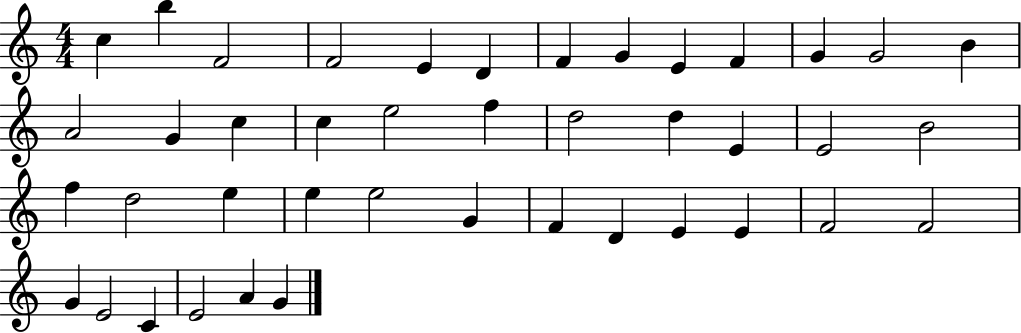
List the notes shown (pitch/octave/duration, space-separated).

C5/q B5/q F4/h F4/h E4/q D4/q F4/q G4/q E4/q F4/q G4/q G4/h B4/q A4/h G4/q C5/q C5/q E5/h F5/q D5/h D5/q E4/q E4/h B4/h F5/q D5/h E5/q E5/q E5/h G4/q F4/q D4/q E4/q E4/q F4/h F4/h G4/q E4/h C4/q E4/h A4/q G4/q